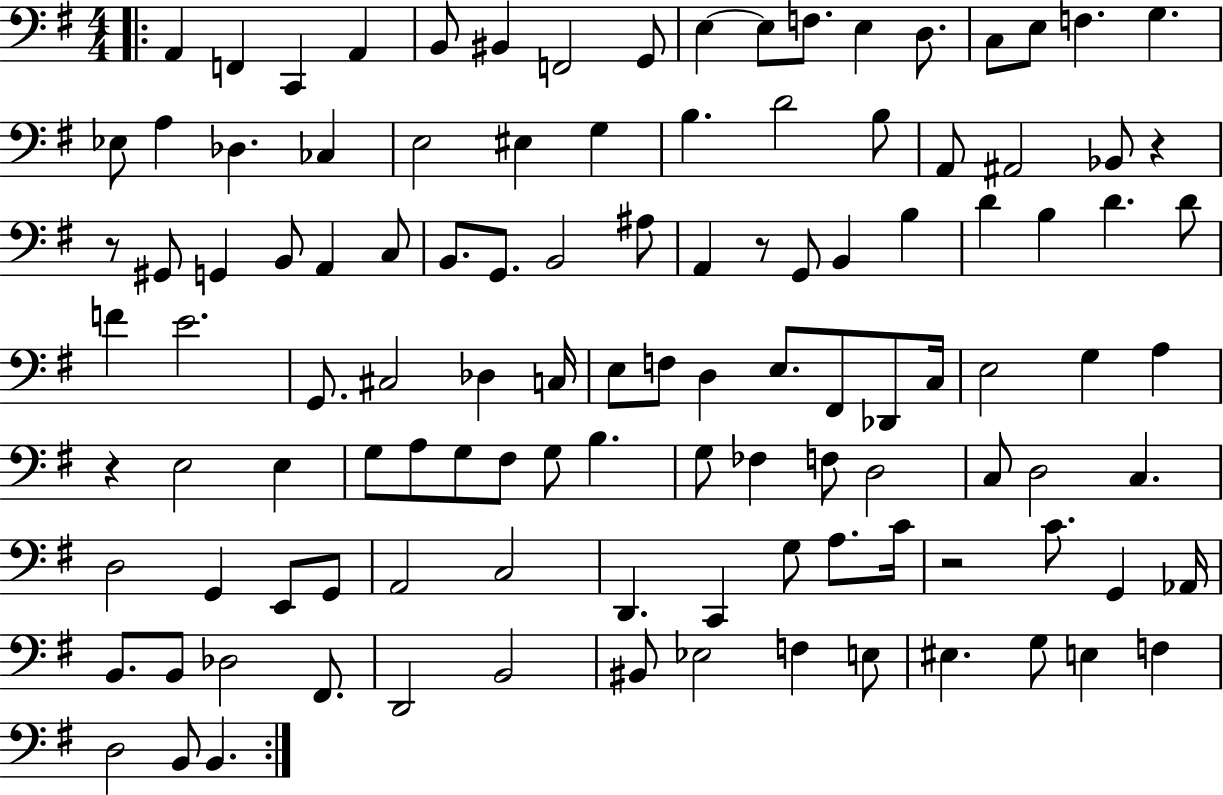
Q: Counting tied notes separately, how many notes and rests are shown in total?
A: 114